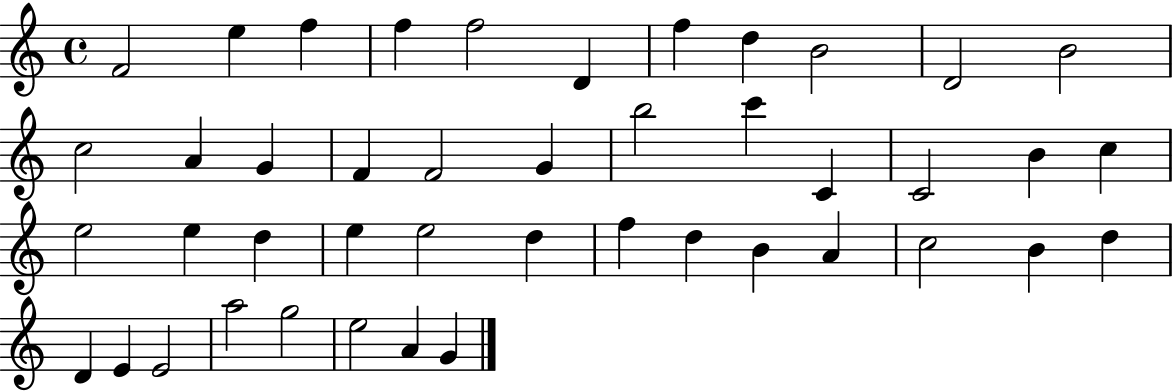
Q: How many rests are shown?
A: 0